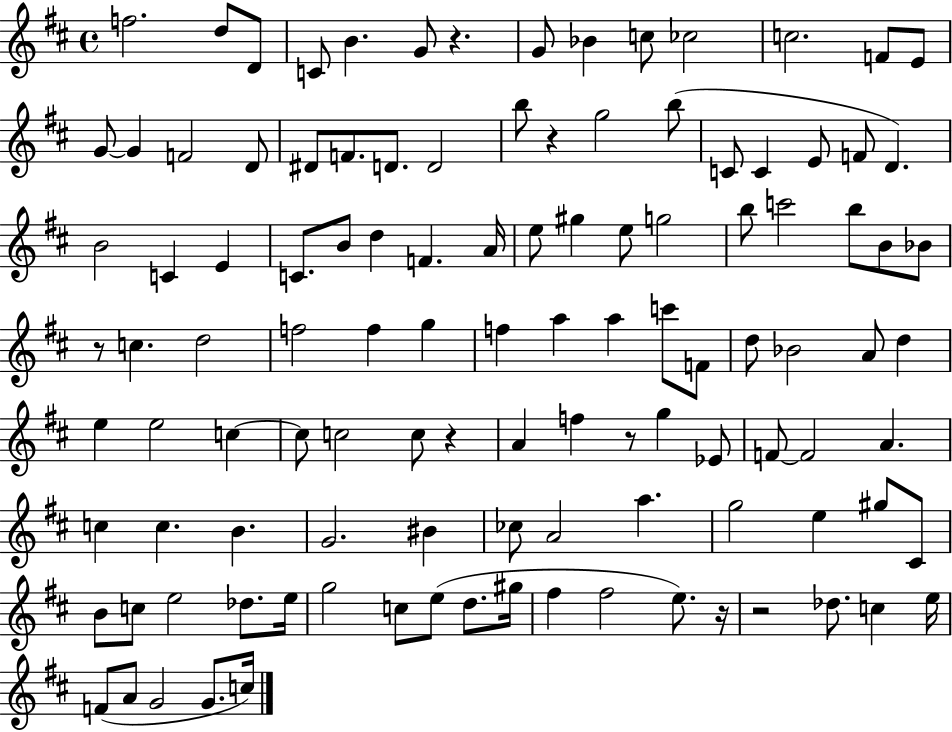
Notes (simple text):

F5/h. D5/e D4/e C4/e B4/q. G4/e R/q. G4/e Bb4/q C5/e Cb5/h C5/h. F4/e E4/e G4/e G4/q F4/h D4/e D#4/e F4/e. D4/e. D4/h B5/e R/q G5/h B5/e C4/e C4/q E4/e F4/e D4/q. B4/h C4/q E4/q C4/e. B4/e D5/q F4/q. A4/s E5/e G#5/q E5/e G5/h B5/e C6/h B5/e B4/e Bb4/e R/e C5/q. D5/h F5/h F5/q G5/q F5/q A5/q A5/q C6/e F4/e D5/e Bb4/h A4/e D5/q E5/q E5/h C5/q C5/e C5/h C5/e R/q A4/q F5/q R/e G5/q Eb4/e F4/e F4/h A4/q. C5/q C5/q. B4/q. G4/h. B#4/q Cb5/e A4/h A5/q. G5/h E5/q G#5/e C#4/e B4/e C5/e E5/h Db5/e. E5/s G5/h C5/e E5/e D5/e. G#5/s F#5/q F#5/h E5/e. R/s R/h Db5/e. C5/q E5/s F4/e A4/e G4/h G4/e. C5/s